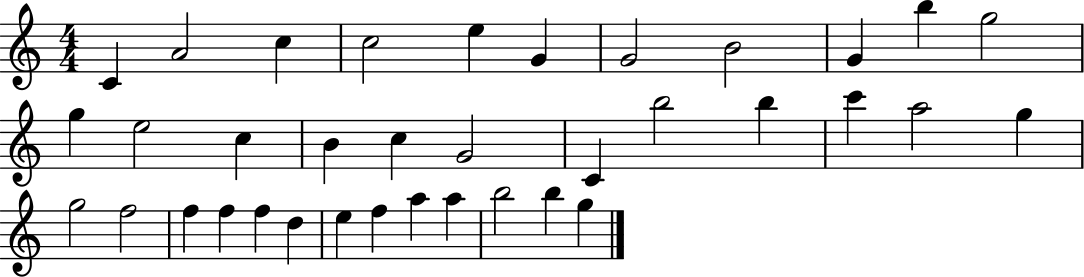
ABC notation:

X:1
T:
M:4/4
L:1/8
K:C
C2 A4 c2 | c4 e2 G2 | G4 B4 | G2 b2 g4 |
g2 e4 c2 | B2 c2 G4 | C2 b4 b2 | c'2 a4 g2 |
g4 f4 | f2 f2 f2 d2 | e2 f2 a2 a2 | b4 b2 g2 |]